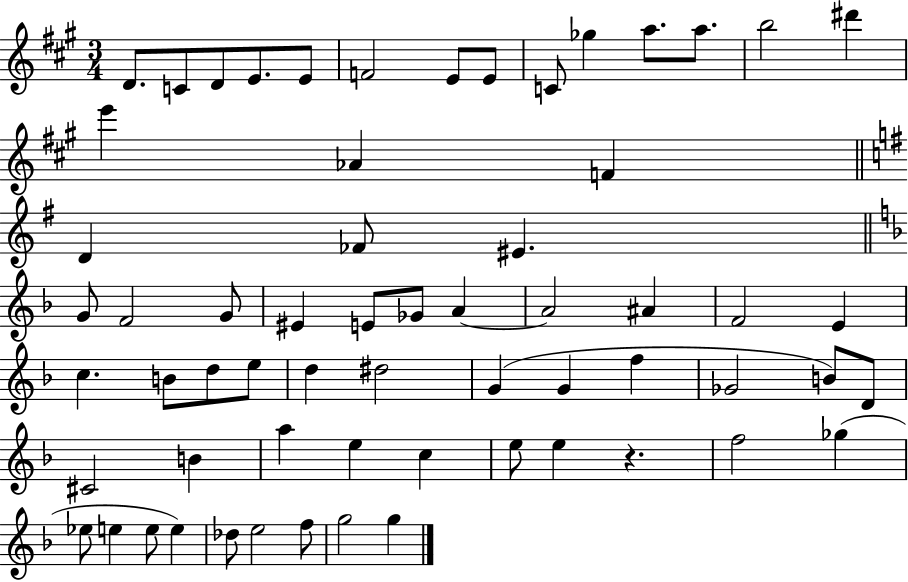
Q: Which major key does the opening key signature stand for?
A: A major